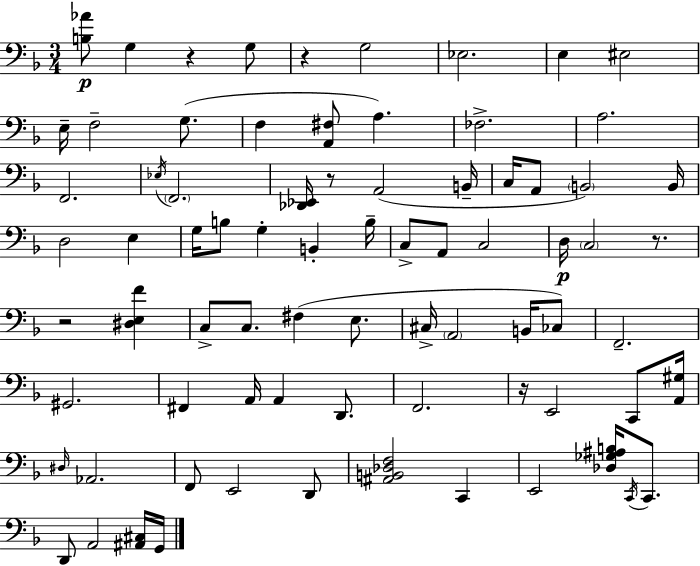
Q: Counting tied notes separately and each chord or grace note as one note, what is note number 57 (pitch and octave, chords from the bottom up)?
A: D#3